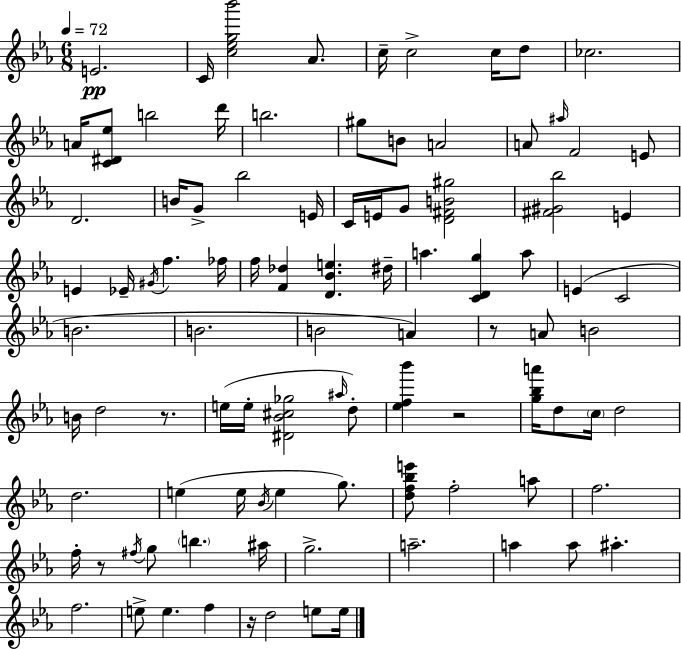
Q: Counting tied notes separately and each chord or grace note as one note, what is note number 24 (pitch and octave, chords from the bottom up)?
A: G4